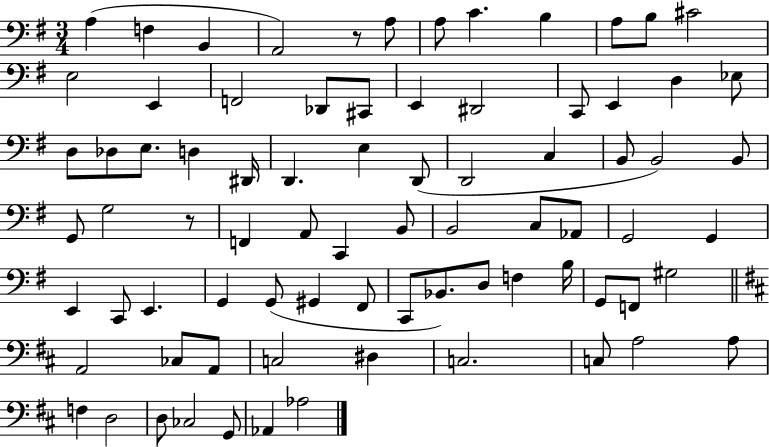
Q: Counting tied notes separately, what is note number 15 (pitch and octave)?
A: Db2